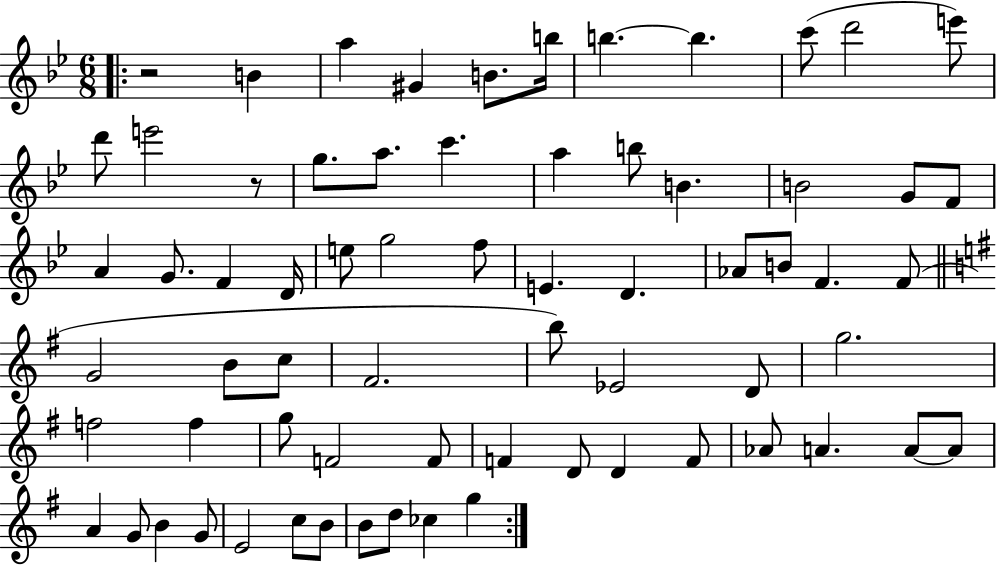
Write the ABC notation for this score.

X:1
T:
M:6/8
L:1/8
K:Bb
|: z4 =B2 | a2 ^G2 =B3/2 =b/2 | =b3- =b3 | (c' d'4 =e') |
d' =e'4 z | g3/2 a3/2 c'3 | a2 =b =B3 | =B4 G F |
A2 G3/2 F2 D/2 | =e g4 f | =E3 D3 | _A =B F3 (F ||
K:G
G4 B c | F6 | b) _E4 D | g6 |
=f4 =f2 | g =F4 =F | =F2 D D2 =F | _A =A3 =A- =A |
A2 G B2 G | E4 c B | B d _c2 g2 :|